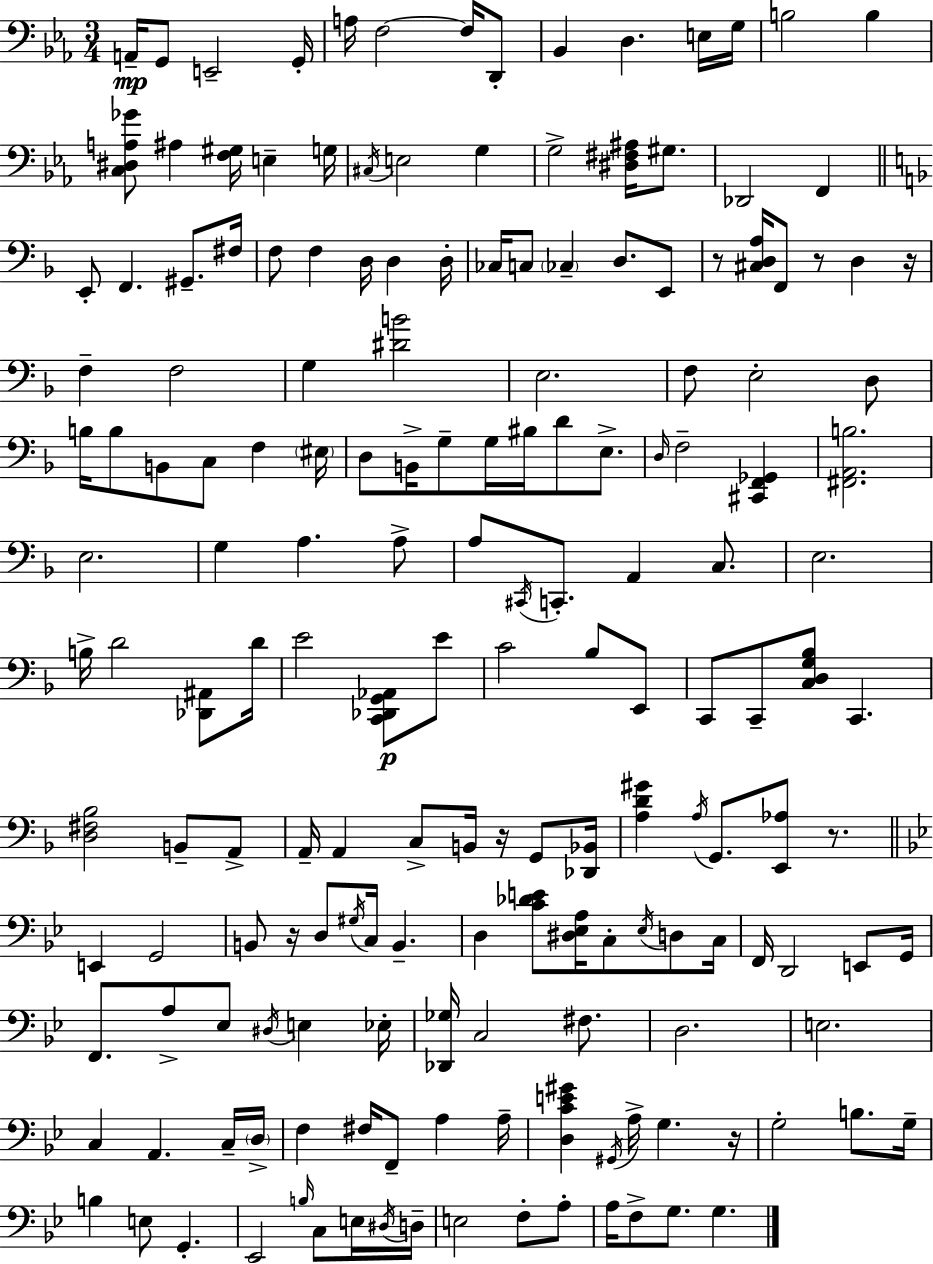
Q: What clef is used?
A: bass